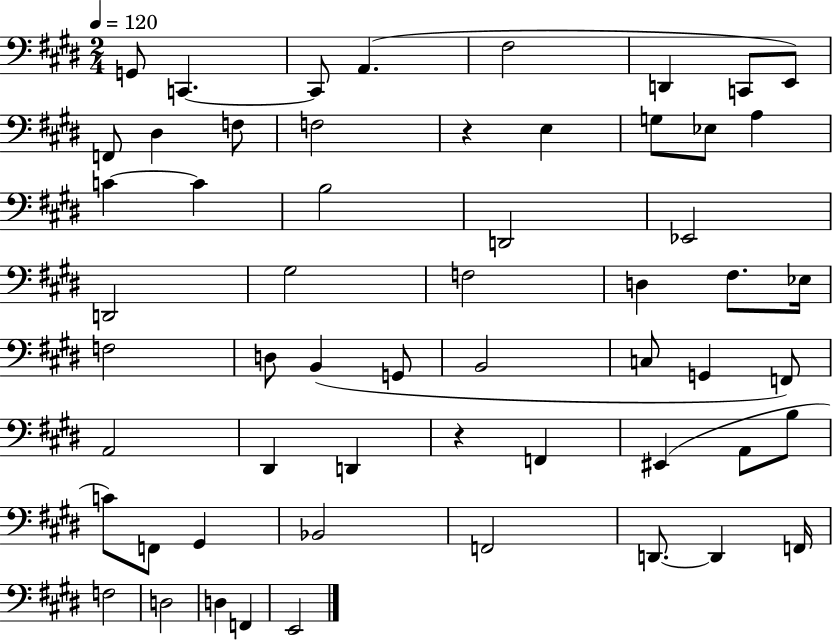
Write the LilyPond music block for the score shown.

{
  \clef bass
  \numericTimeSignature
  \time 2/4
  \key e \major
  \tempo 4 = 120
  g,8 c,4.~ | c,8 a,4.( | fis2 | d,4 c,8 e,8) | \break f,8 dis4 f8 | f2 | r4 e4 | g8 ees8 a4 | \break c'4~ c'4 | b2 | d,2 | ees,2 | \break d,2 | gis2 | f2 | d4 fis8. ees16 | \break f2 | d8 b,4( g,8 | b,2 | c8 g,4 f,8) | \break a,2 | dis,4 d,4 | r4 f,4 | eis,4( a,8 b8 | \break c'8) f,8 gis,4 | bes,2 | f,2 | d,8.~ d,4 f,16 | \break f2 | d2 | d4 f,4 | e,2 | \break \bar "|."
}